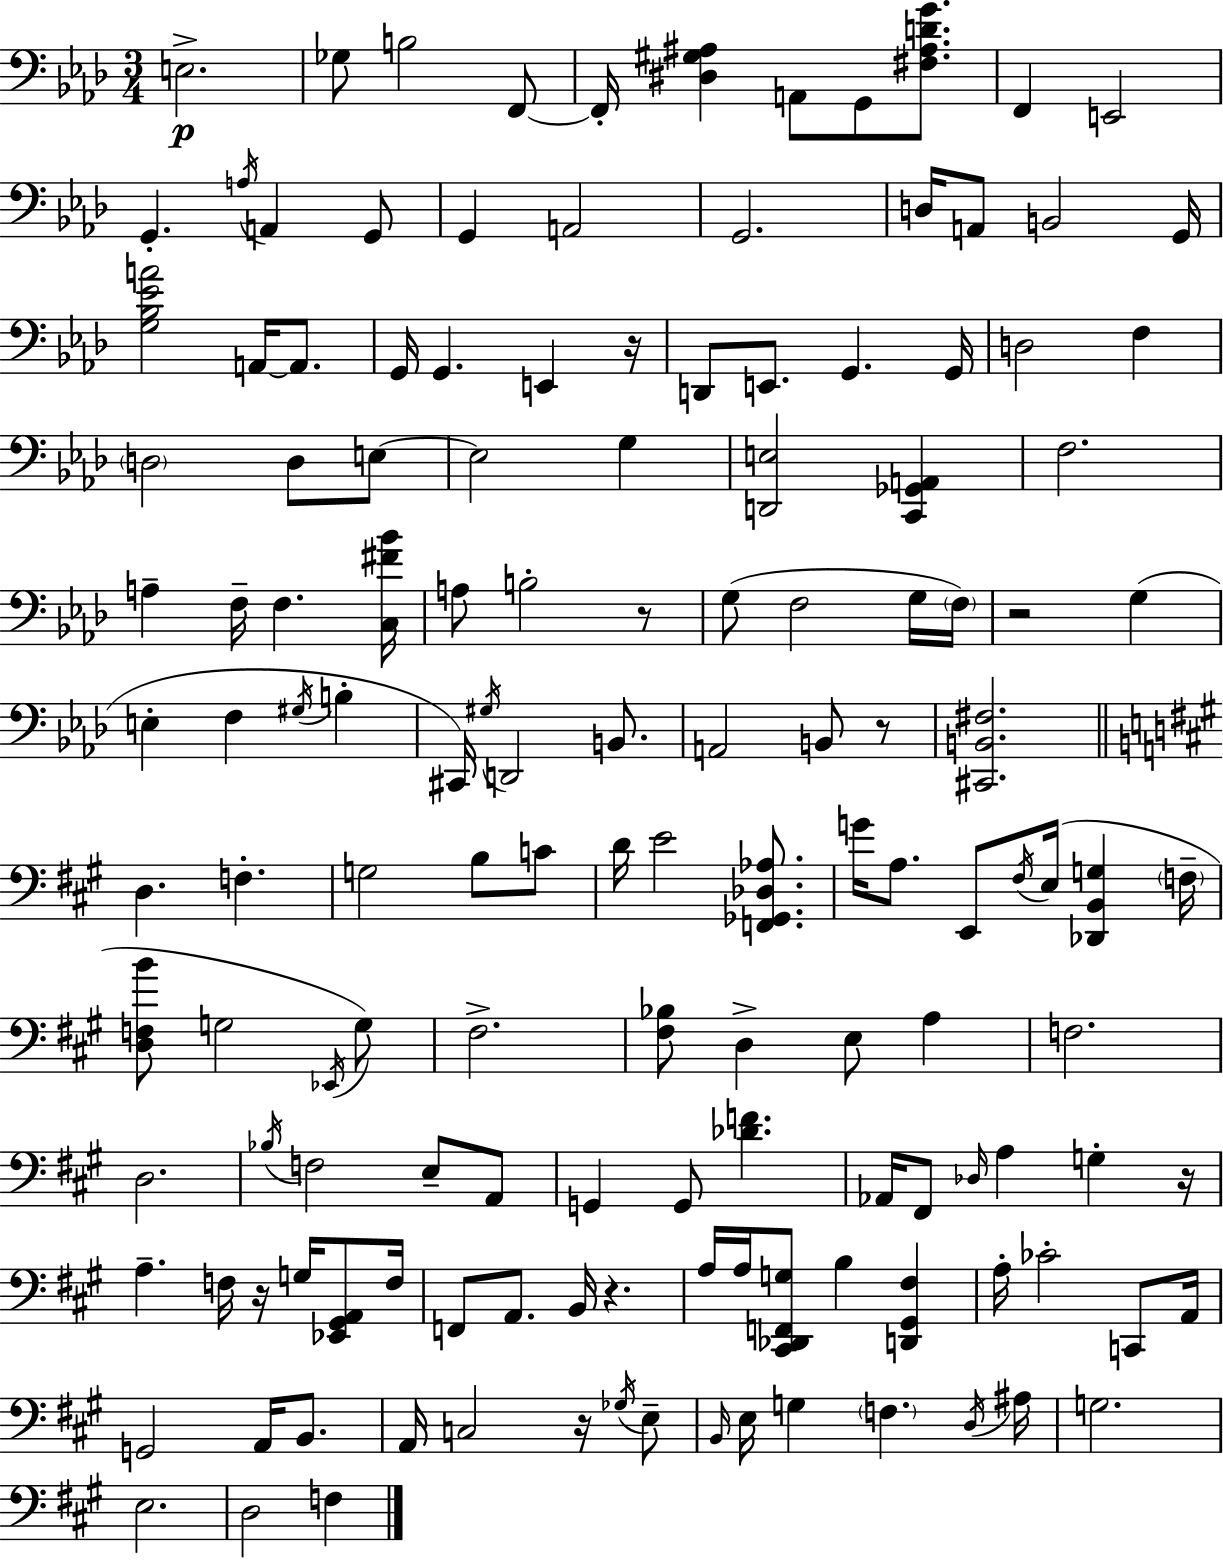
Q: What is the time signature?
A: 3/4